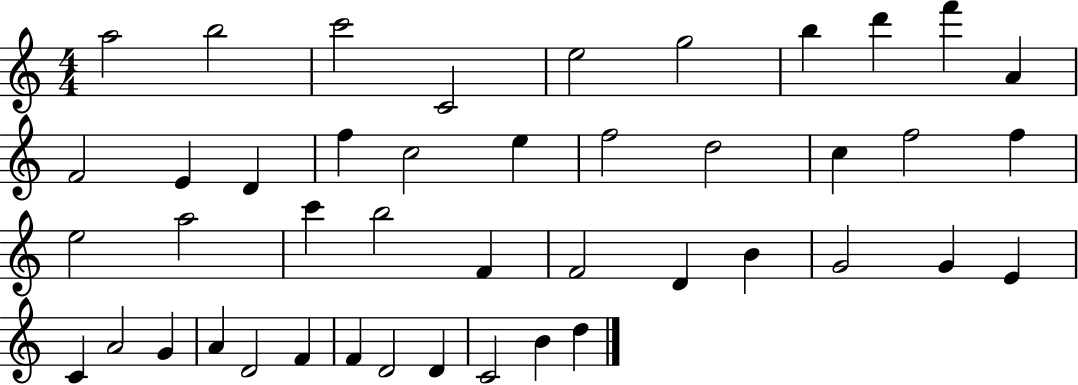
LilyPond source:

{
  \clef treble
  \numericTimeSignature
  \time 4/4
  \key c \major
  a''2 b''2 | c'''2 c'2 | e''2 g''2 | b''4 d'''4 f'''4 a'4 | \break f'2 e'4 d'4 | f''4 c''2 e''4 | f''2 d''2 | c''4 f''2 f''4 | \break e''2 a''2 | c'''4 b''2 f'4 | f'2 d'4 b'4 | g'2 g'4 e'4 | \break c'4 a'2 g'4 | a'4 d'2 f'4 | f'4 d'2 d'4 | c'2 b'4 d''4 | \break \bar "|."
}